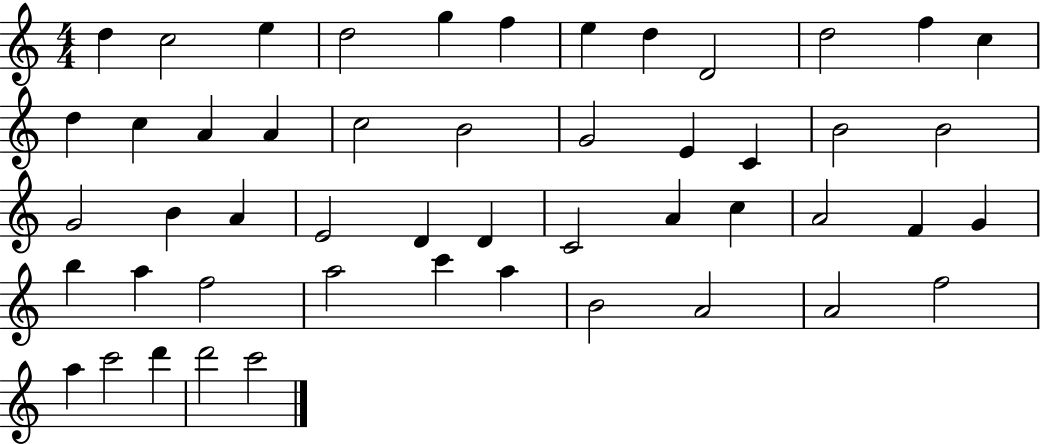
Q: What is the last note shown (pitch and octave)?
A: C6